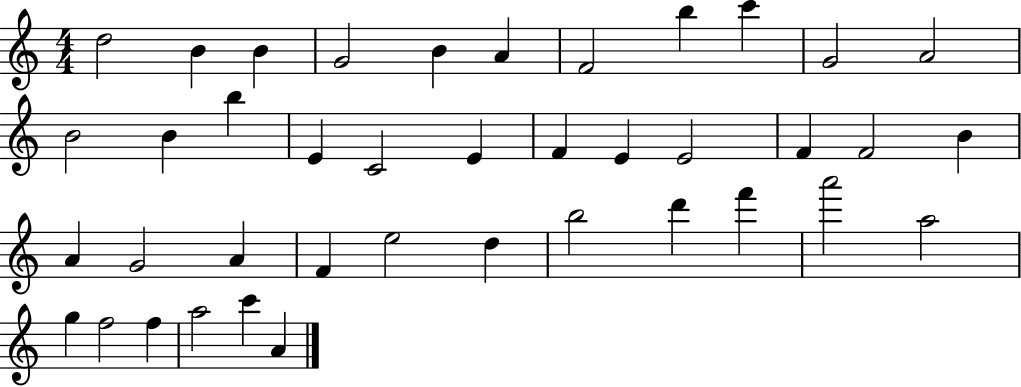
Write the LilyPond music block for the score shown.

{
  \clef treble
  \numericTimeSignature
  \time 4/4
  \key c \major
  d''2 b'4 b'4 | g'2 b'4 a'4 | f'2 b''4 c'''4 | g'2 a'2 | \break b'2 b'4 b''4 | e'4 c'2 e'4 | f'4 e'4 e'2 | f'4 f'2 b'4 | \break a'4 g'2 a'4 | f'4 e''2 d''4 | b''2 d'''4 f'''4 | a'''2 a''2 | \break g''4 f''2 f''4 | a''2 c'''4 a'4 | \bar "|."
}